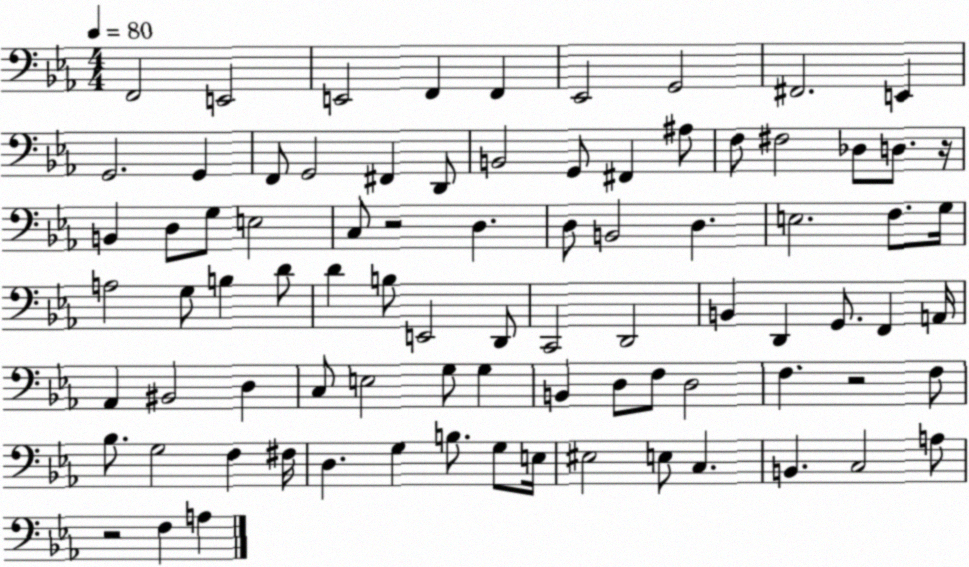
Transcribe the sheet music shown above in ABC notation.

X:1
T:
M:4/4
L:1/8
Q:1/4=80
K:Eb clef=bass
F,,4 =E,,4 | =E,,4 F,,2 F,,2 | E,,4 G,,4 | ^F,,6 =E,,2 |
G,,6 G,,2 | F,, G,,4 ^F,,2 D,, | =B,,4 G,, ^F,,2 ^A, | F, ^F,4 _D, =D,3/2 z/2 |
=B,,2 D, G, =E,4 | C, z4 D,3 | D, =B,,4 D,3 | =E,6 F,3/2 G,/2 |
=A,4 G, =B,2 D | D2 =B, =E,,4 D,, | C,,4 D,,4 | =B,,2 D,,2 G,,3/2 F,,2 =A,,/2 |
A,,2 ^B,,4 D,2 | C, =E,4 G, G,2 | =B,,2 D, F, D,4 | F,3 z4 F, |
B,3/2 G,4 F,2 ^F,/2 | D,3 G,2 =B,3/2 G, =E,/2 | ^E,4 =E, C,3 | =B,,3 C,4 =A, |
z4 F,2 =A,2 |]